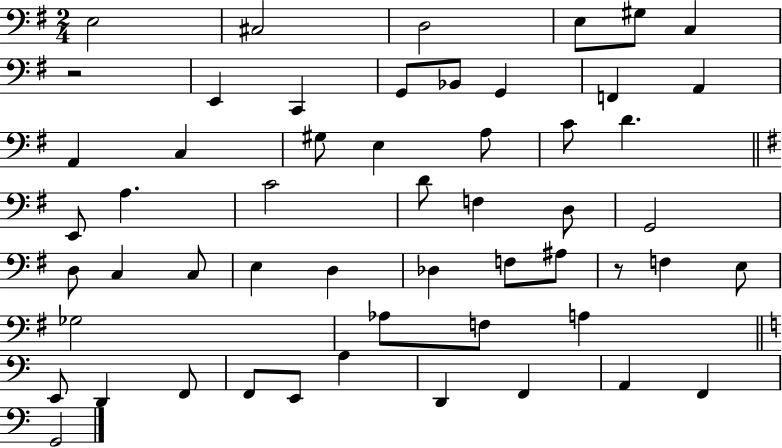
{
  \clef bass
  \numericTimeSignature
  \time 2/4
  \key g \major
  e2 | cis2 | d2 | e8 gis8 c4 | \break r2 | e,4 c,4 | g,8 bes,8 g,4 | f,4 a,4 | \break a,4 c4 | gis8 e4 a8 | c'8 d'4. | \bar "||" \break \key g \major e,8 a4. | c'2 | d'8 f4 d8 | g,2 | \break d8 c4 c8 | e4 d4 | des4 f8 ais8 | r8 f4 e8 | \break ges2 | aes8 f8 a4 | \bar "||" \break \key a \minor e,8 d,4 f,8 | f,8 e,8 a4 | d,4 f,4 | a,4 f,4 | \break g,2 | \bar "|."
}